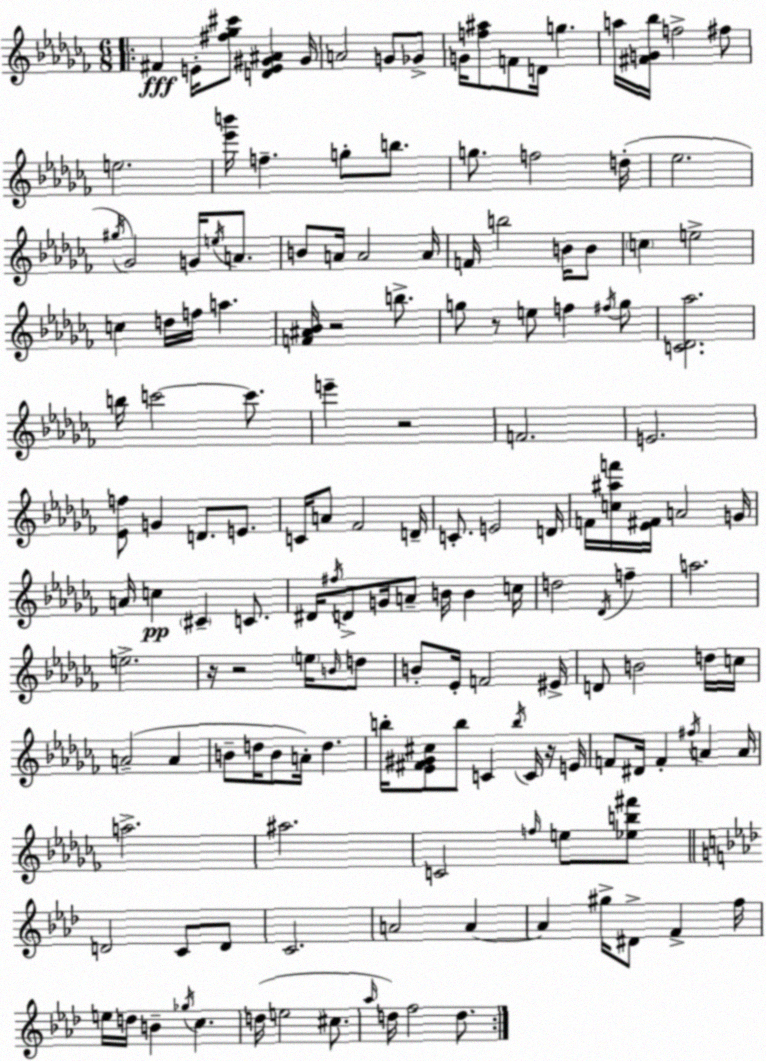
X:1
T:
M:6/8
L:1/8
K:Abm
|: !fff!^F2 .=E/2 [^fg^c'] [=D=E^G^A]2 ^G/2 | =A4 =G !accent!_G | =G/2 [=f^a] =F =D/2 =g3 | =a/2 [^F=Gb]/2 !accent!=f4 ^f |
=e6 | [e'=b']/2 !tenuto!=f3 .=g =b3/2 | =g3/2 =f4 (.=d/2 | e6 |
{/^g/2} _G4) =G/2 {/=e/2} =A3/2 | =B =A/2 =A4 =A/2 | =F/2 =b4 =B/2 =B | =c2 !accent!=e4 |
=c2 =d/2 =f/2 =a3 | [=F^AB]/2 z4 !accent!=b3/2 | =g z =e =f2 {/^f/2} =g | [=CDa]6 |
=b/2 =c'4- =c'3/2 | !tenuto!=e'2 z4 | =F6 | =E6 |
[E=f] =G2 =D3/2 =E3/2 | =C/2 =A F4 !tenuto!=D/2 | .=C3/2 =E4 =D/2 | =F/2 [=c^a=f']/2 [E^F]/2 =A4 =G/2 |
=A/2 !pp!=c2 !tenuto!^C2 =C3/2 | ^D/2 {/^f/2} !accent!=D =G/2 !tenuto!=A =B/2 =B2 =c/2 | =d4 {/_D/2} !tenuto!=f2 | =a6 |
!accent!=e6 | z/2 z4 =e/2 {=B/2} =d | .=B .E/2 =F4 !accent!^E/2 | =D =B4 =d/2 =c/2 |
(!tenuto!=A4 =A2 | !tenuto!=B =d/2 =B .=A/2) =d3 | .=b/2 [E^F^G^c] =b =C2 {/=b/2} =C/2 z/2 =E/2 | =F ^D/2 .=F2 {/^f/2} =A2 =A/2 |
!accent!=a6 | ^a6 | =C4 {=f/2} =e [_e=b^f'] ||
K:Ab
=D4 C =D | C6 | =A4 =A2- | =A2 !accent!^g/2 !accent!^D !accent!F2 f/2 |
=e/2 =d/2 !tenuto!=B2 {/_g/2} c3 | (=d/2 =e4 ^c3/2 | {a/2} =d/2) f4 =d3/2 :|